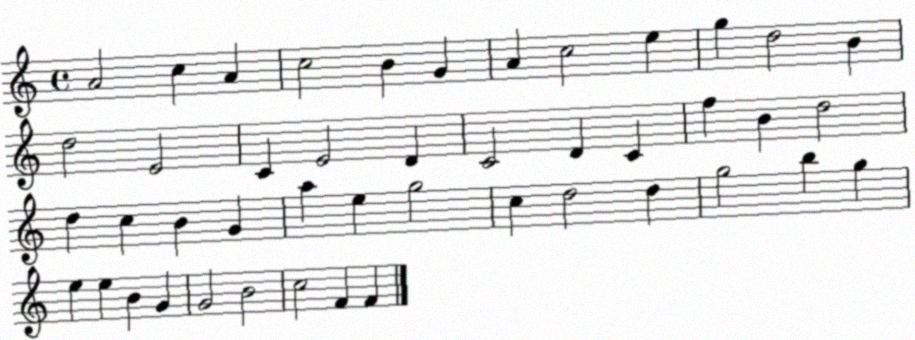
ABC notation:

X:1
T:
M:C
L:1/8
K:C
A4 c2 A2 | c4 B2 G2 | A2 c4 e2 | g2 d4 B2 |
d4 E4 | C2 E4 D2 | C4 D2 C2 | f2 B2 d4 |
d2 c2 B2 G2 | a2 e2 g4 | c2 d4 d2 | g4 b2 g2 |
e2 e2 B2 G2 | G4 B4 | c4 F2 F2 |]